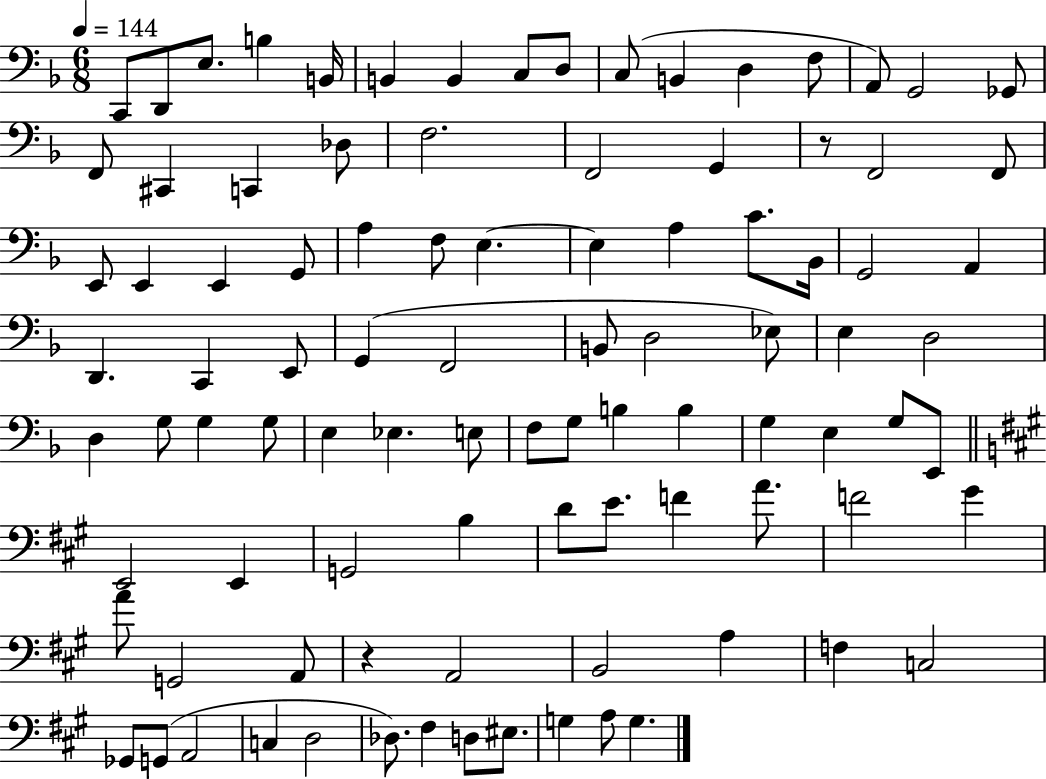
{
  \clef bass
  \numericTimeSignature
  \time 6/8
  \key f \major
  \tempo 4 = 144
  c,8 d,8 e8. b4 b,16 | b,4 b,4 c8 d8 | c8( b,4 d4 f8 | a,8) g,2 ges,8 | \break f,8 cis,4 c,4 des8 | f2. | f,2 g,4 | r8 f,2 f,8 | \break e,8 e,4 e,4 g,8 | a4 f8 e4.~ | e4 a4 c'8. bes,16 | g,2 a,4 | \break d,4. c,4 e,8 | g,4( f,2 | b,8 d2 ees8) | e4 d2 | \break d4 g8 g4 g8 | e4 ees4. e8 | f8 g8 b4 b4 | g4 e4 g8 e,8 | \break \bar "||" \break \key a \major e,2 e,4 | g,2 b4 | d'8 e'8. f'4 a'8. | f'2 gis'4 | \break a'8 g,2 a,8 | r4 a,2 | b,2 a4 | f4 c2 | \break ges,8 g,8( a,2 | c4 d2 | des8.) fis4 d8 eis8. | g4 a8 g4. | \break \bar "|."
}